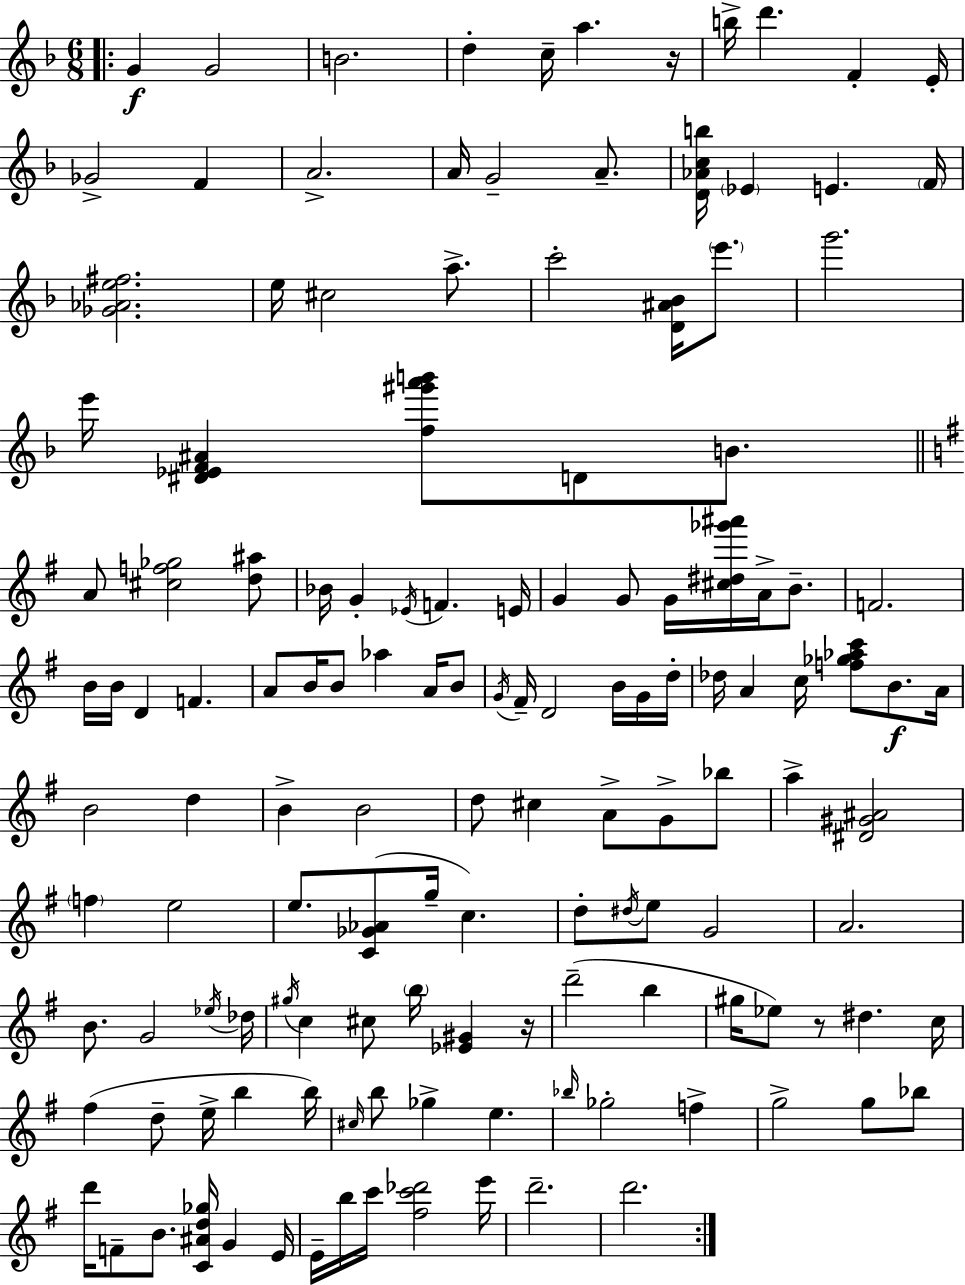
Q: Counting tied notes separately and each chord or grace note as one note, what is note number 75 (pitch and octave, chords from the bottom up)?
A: D5